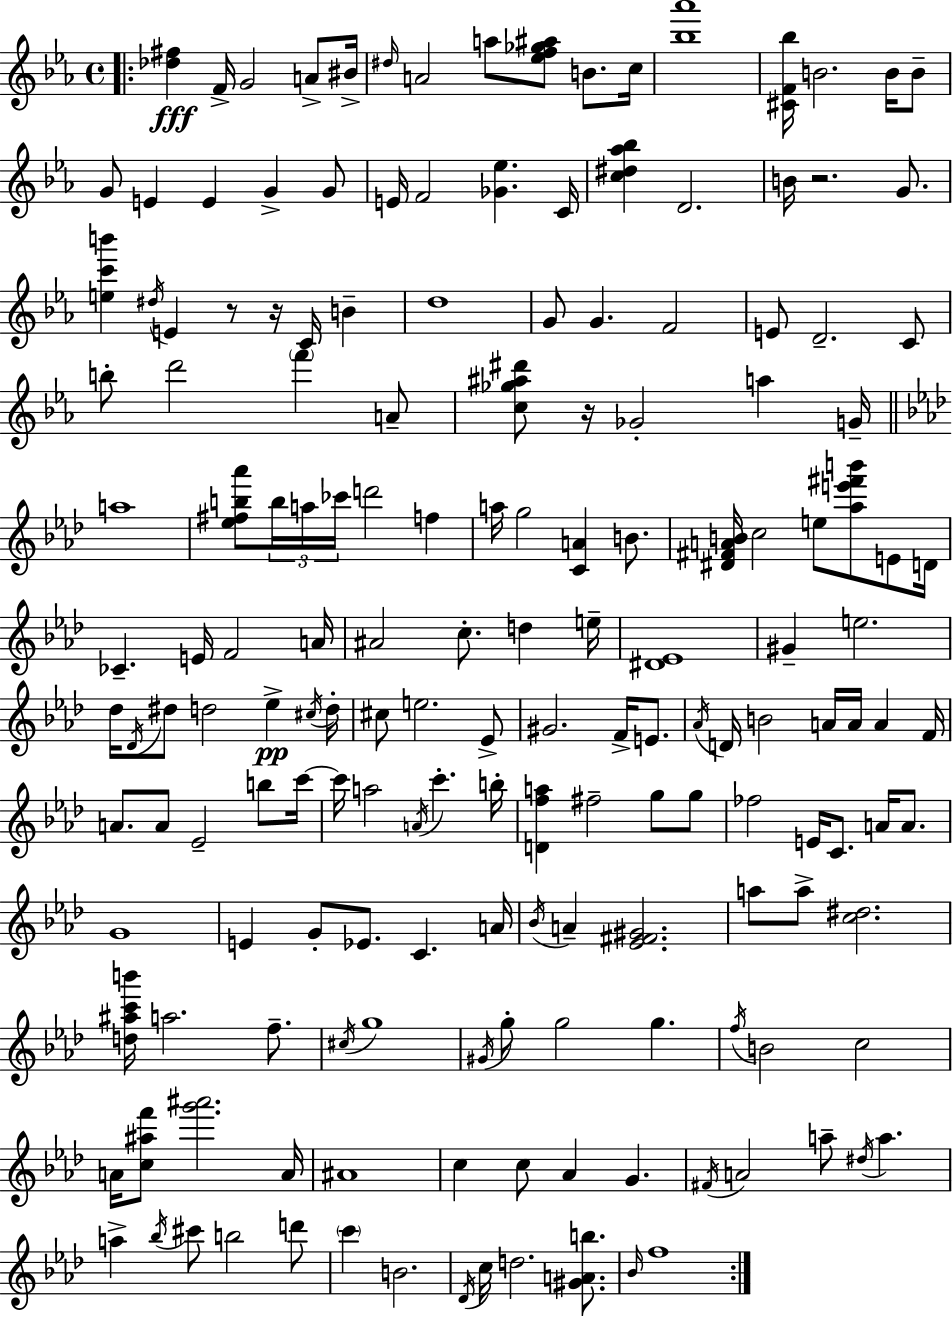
[Db5,F#5]/q F4/s G4/h A4/e B#4/s {D#5/s} A4/h A5/e [Eb5,F5,Gb5,A#5]/e B4/e. C5/s [Bb5,Ab6]/w [C#4,F4,Bb5]/s B4/h. B4/s B4/e G4/e E4/q E4/q G4/q G4/e E4/s F4/h [Gb4,Eb5]/q. C4/s [C5,D#5,Ab5,Bb5]/q D4/h. B4/s R/h. G4/e. [E5,C6,B6]/q {D#5/s} E4/q R/e R/s C4/s B4/q D5/w G4/e G4/q. F4/h E4/e D4/h. C4/e B5/e D6/h F6/q A4/e [C5,Gb5,A#5,D#6]/e R/s Gb4/h A5/q G4/s A5/w [Eb5,F#5,B5,Ab6]/e 3(B5/s A5/s Cb6/s) D6/h F5/q A5/s G5/h [C4,A4]/q B4/e. [D#4,F#4,A4,B4]/s C5/h E5/e [Ab5,E6,F#6,B6]/e E4/e D4/s Cb4/q. E4/s F4/h A4/s A#4/h C5/e. D5/q E5/s [D#4,Eb4]/w G#4/q E5/h. Db5/s {Db4/s} D#5/e D5/h Eb5/q {C#5/s} D5/s C#5/e E5/h. Eb4/e G#4/h. F4/s E4/e. {Ab4/s} D4/s B4/h A4/s A4/s A4/q F4/s A4/e. A4/e Eb4/h B5/e C6/s C6/s A5/h {A4/s} C6/q. B5/s [D4,F5,A5]/q F#5/h G5/e G5/e Fb5/h E4/s C4/e. A4/s A4/e. G4/w E4/q G4/e Eb4/e. C4/q. A4/s {Bb4/s} A4/q [Eb4,F#4,G#4]/h. A5/e A5/e [C5,D#5]/h. [D5,A#5,C6,B6]/s A5/h. F5/e. {C#5/s} G5/w {G#4/s} G5/e G5/h G5/q. {F5/s} B4/h C5/h A4/s [C5,A#5,F6]/e [G6,A#6]/h. A4/s A#4/w C5/q C5/e Ab4/q G4/q. {F#4/s} A4/h A5/e {D#5/s} A5/q. A5/q {Bb5/s} C#6/e B5/h D6/e C6/q B4/h. {Db4/s} C5/s D5/h. [G#4,A4,B5]/e. {Bb4/s} F5/w